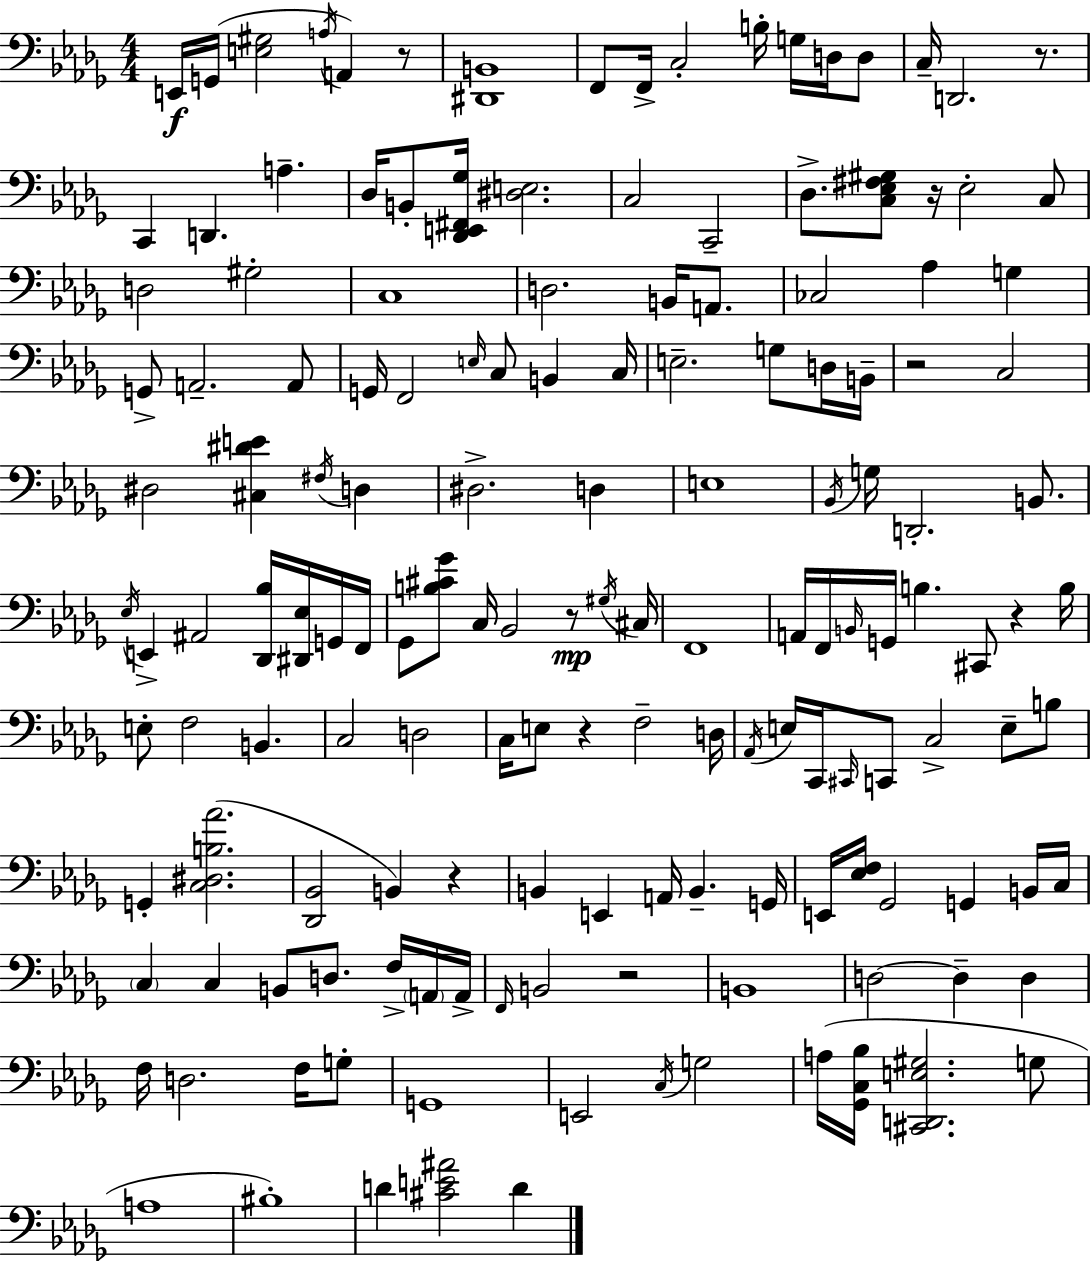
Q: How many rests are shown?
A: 9